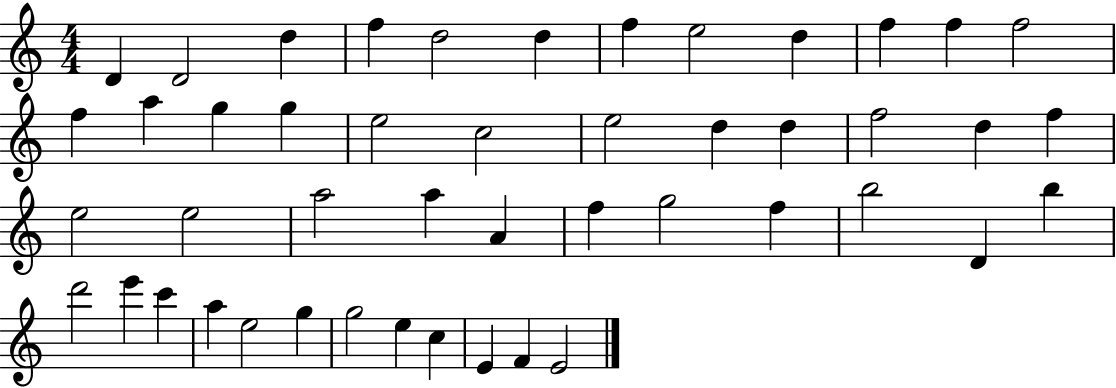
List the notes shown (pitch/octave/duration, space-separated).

D4/q D4/h D5/q F5/q D5/h D5/q F5/q E5/h D5/q F5/q F5/q F5/h F5/q A5/q G5/q G5/q E5/h C5/h E5/h D5/q D5/q F5/h D5/q F5/q E5/h E5/h A5/h A5/q A4/q F5/q G5/h F5/q B5/h D4/q B5/q D6/h E6/q C6/q A5/q E5/h G5/q G5/h E5/q C5/q E4/q F4/q E4/h